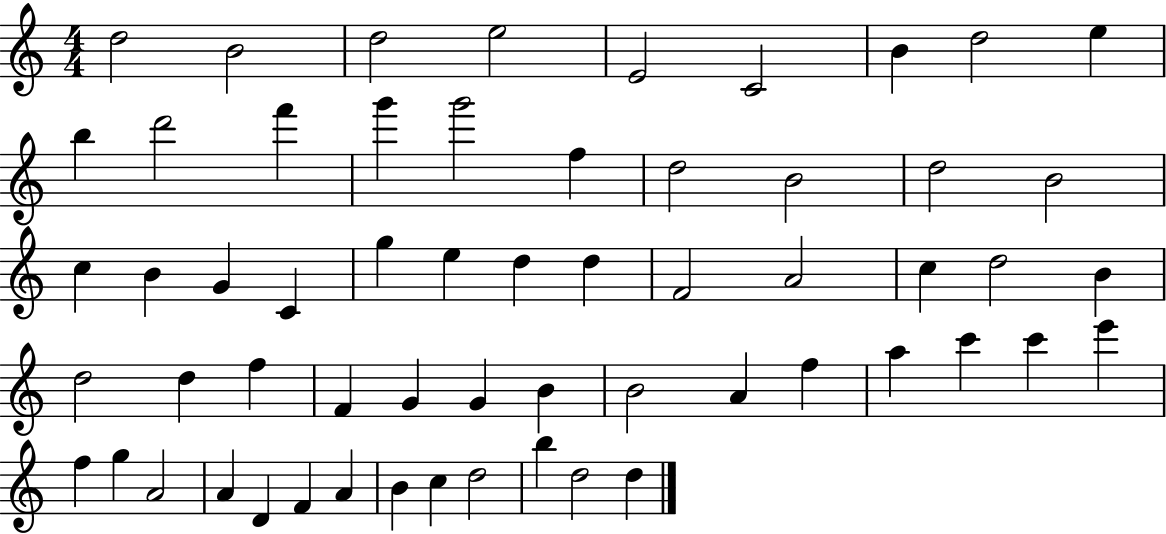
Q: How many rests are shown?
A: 0